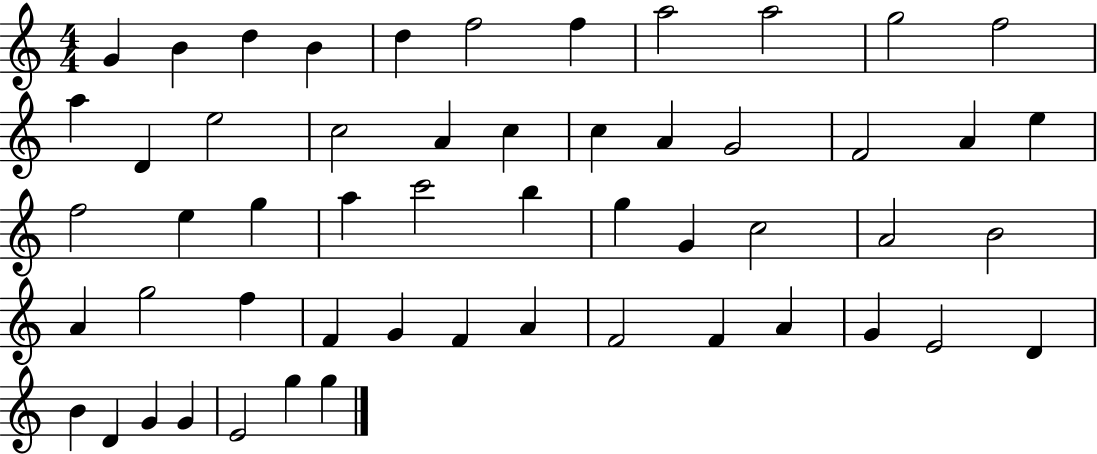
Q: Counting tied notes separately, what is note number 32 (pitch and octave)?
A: C5